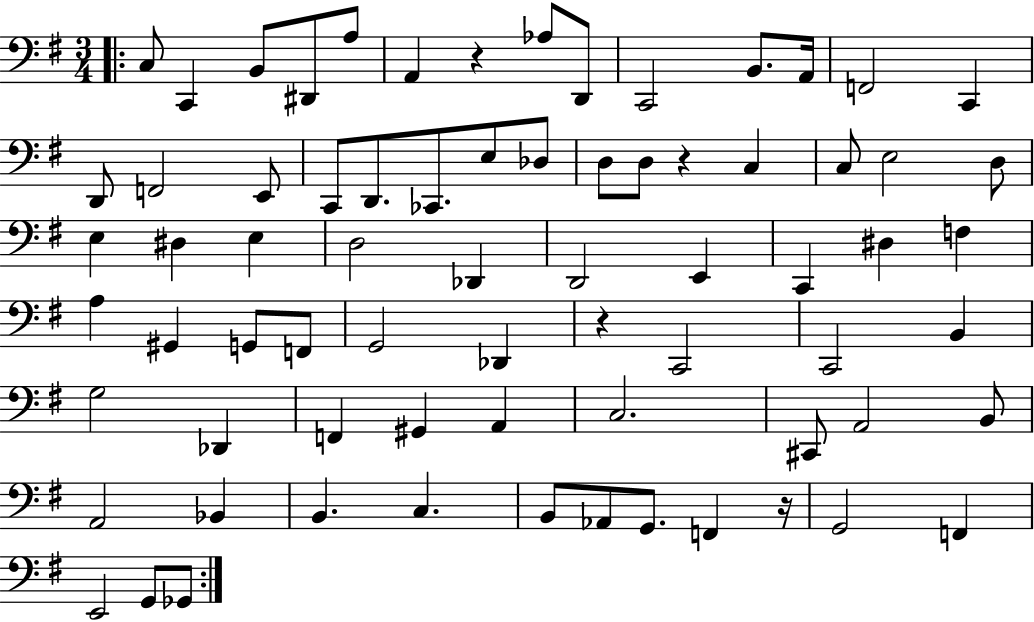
C3/e C2/q B2/e D#2/e A3/e A2/q R/q Ab3/e D2/e C2/h B2/e. A2/s F2/h C2/q D2/e F2/h E2/e C2/e D2/e. Cb2/e. E3/e Db3/e D3/e D3/e R/q C3/q C3/e E3/h D3/e E3/q D#3/q E3/q D3/h Db2/q D2/h E2/q C2/q D#3/q F3/q A3/q G#2/q G2/e F2/e G2/h Db2/q R/q C2/h C2/h B2/q G3/h Db2/q F2/q G#2/q A2/q C3/h. C#2/e A2/h B2/e A2/h Bb2/q B2/q. C3/q. B2/e Ab2/e G2/e. F2/q R/s G2/h F2/q E2/h G2/e Gb2/e